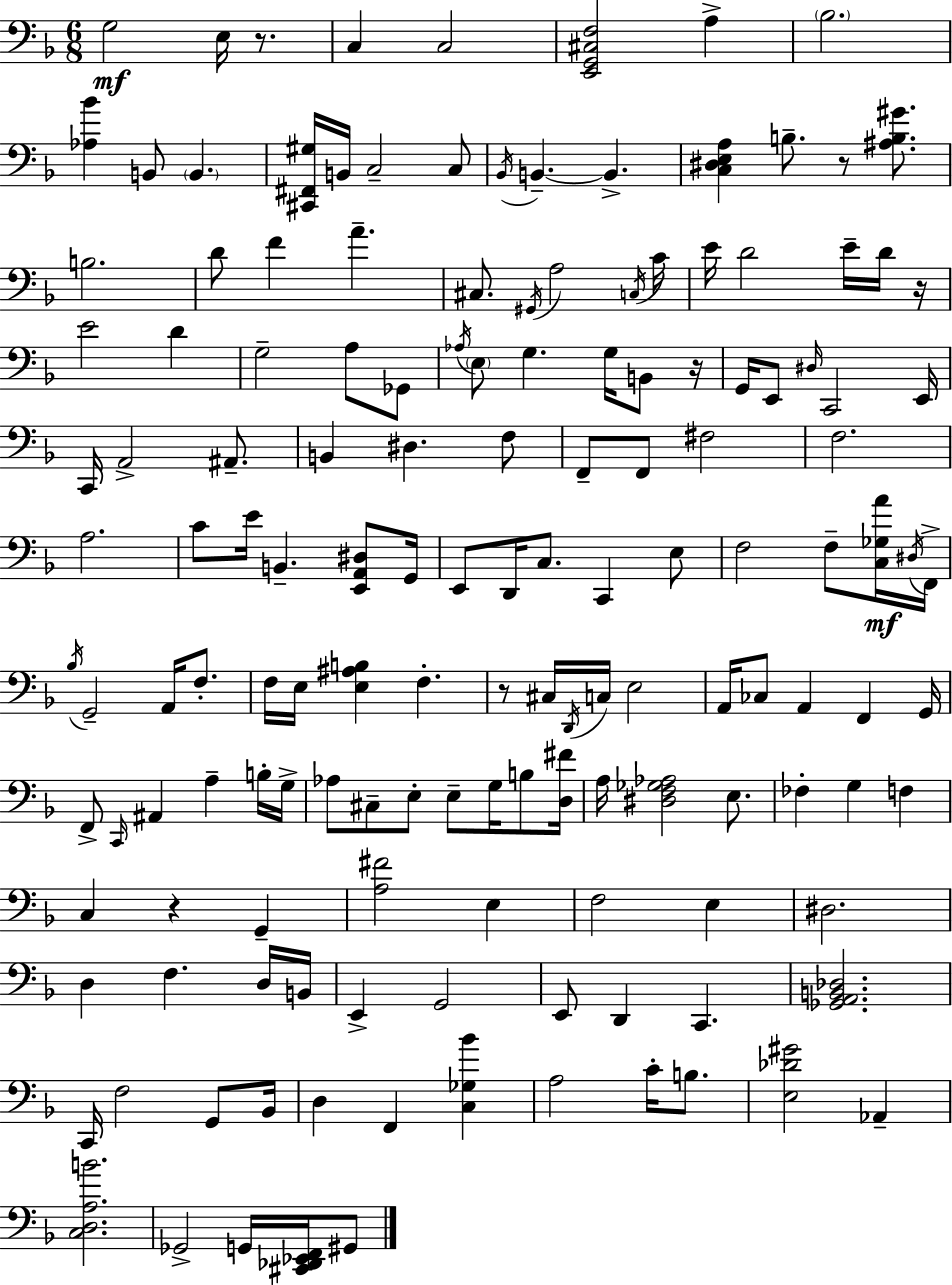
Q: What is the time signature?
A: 6/8